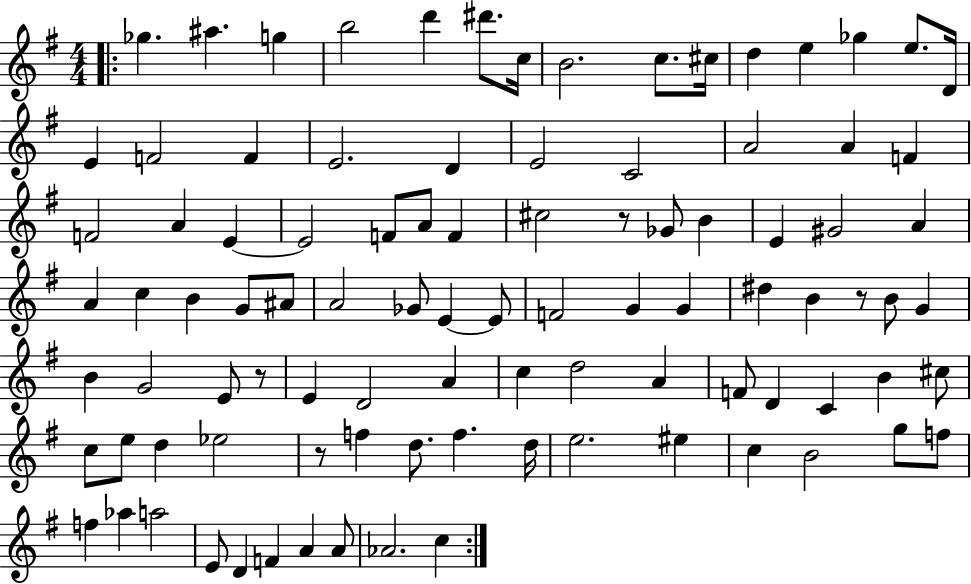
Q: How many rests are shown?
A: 4